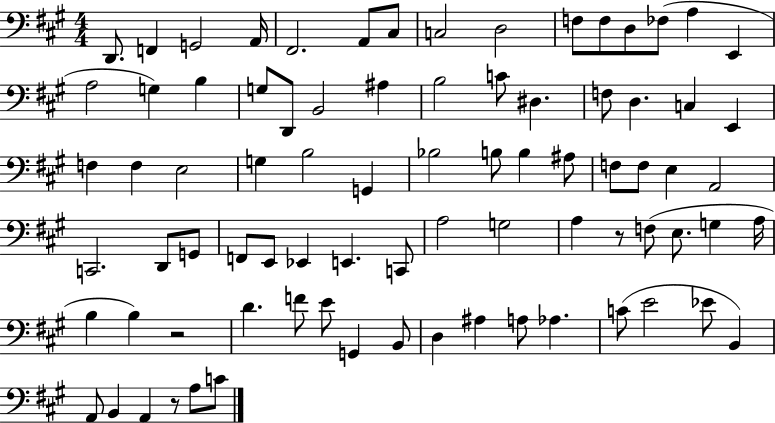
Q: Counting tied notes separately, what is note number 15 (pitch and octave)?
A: E2